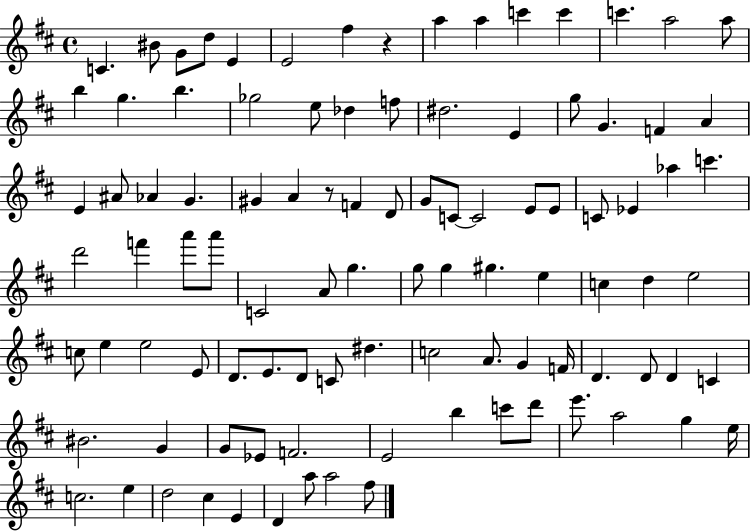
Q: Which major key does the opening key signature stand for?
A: D major